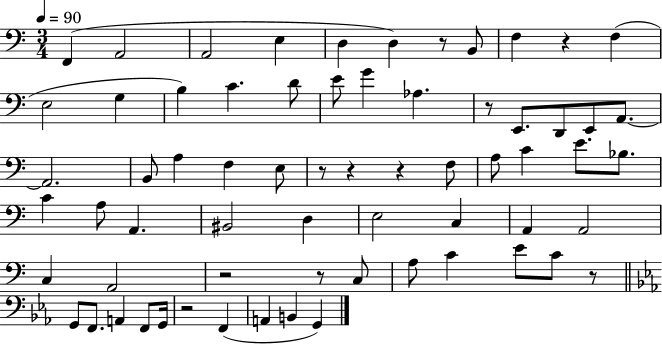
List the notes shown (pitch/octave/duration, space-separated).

F2/q A2/h A2/h E3/q D3/q D3/q R/e B2/e F3/q R/q F3/q E3/h G3/q B3/q C4/q. D4/e E4/e G4/q Ab3/q. R/e E2/e. D2/e E2/e A2/e. A2/h. B2/e A3/q F3/q E3/e R/e R/q R/q F3/e A3/e C4/q E4/e. Bb3/e. C4/q A3/e A2/q. B#2/h D3/q E3/h C3/q A2/q A2/h C3/q A2/h R/h R/e C3/e A3/e C4/q E4/e C4/e R/e G2/e F2/e. A2/q F2/e G2/s R/h F2/q A2/q B2/q G2/q